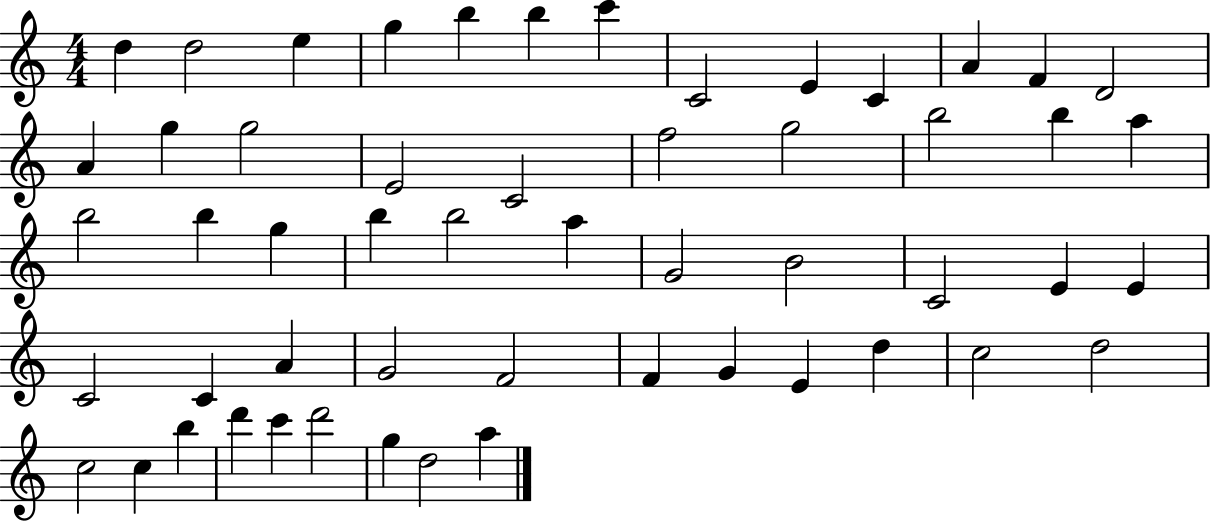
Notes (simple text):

D5/q D5/h E5/q G5/q B5/q B5/q C6/q C4/h E4/q C4/q A4/q F4/q D4/h A4/q G5/q G5/h E4/h C4/h F5/h G5/h B5/h B5/q A5/q B5/h B5/q G5/q B5/q B5/h A5/q G4/h B4/h C4/h E4/q E4/q C4/h C4/q A4/q G4/h F4/h F4/q G4/q E4/q D5/q C5/h D5/h C5/h C5/q B5/q D6/q C6/q D6/h G5/q D5/h A5/q